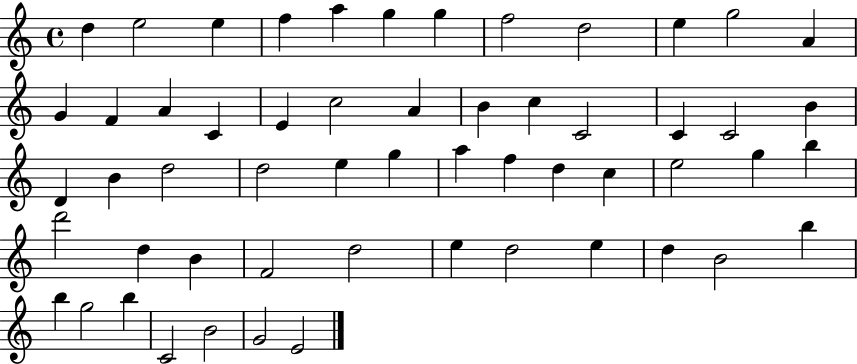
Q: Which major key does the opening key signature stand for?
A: C major